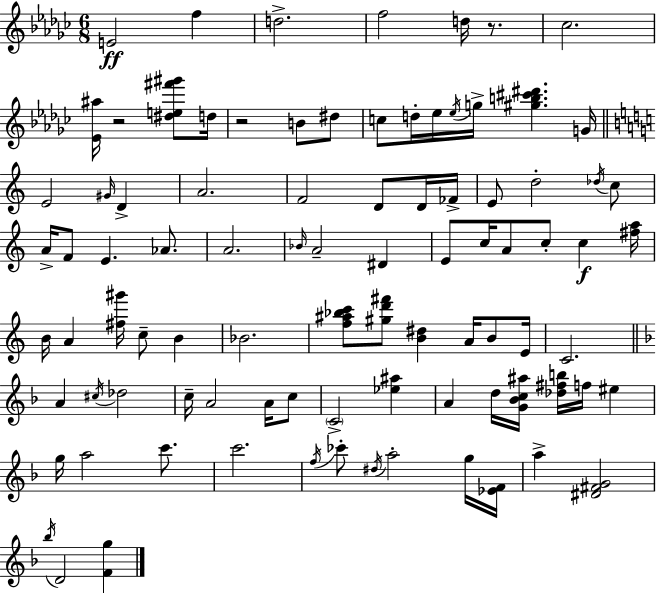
E4/h F5/q D5/h. F5/h D5/s R/e. Cb5/h. [Eb4,A#5]/s R/h [D#5,E5,F#6,G#6]/e D5/s R/h B4/e D#5/e C5/e D5/s Eb5/s {Eb5/s} G5/s [G#5,B5,C#6,D#6]/q. G4/s E4/h {G#4/s} D4/q A4/h. F4/h D4/e D4/s Fb4/s E4/e D5/h {Db5/s} C5/e A4/s F4/e E4/q. Ab4/e. A4/h. {Bb4/s} A4/h D#4/q E4/e C5/s A4/e C5/e C5/q [F#5,A5]/s B4/s A4/q [F#5,G#6]/s C5/e B4/q Bb4/h. [F5,A#5,Bb5,C6]/e [G#5,D6,F#6]/e [B4,D#5]/q A4/s B4/e E4/s C4/h. A4/q {C#5/s} Db5/h C5/s A4/h A4/s C5/e C4/h [Eb5,A#5]/q A4/q D5/s [G4,Bb4,C5,A#5]/s [Db5,F#5,B5]/s F5/s E#5/q G5/s A5/h C6/e. C6/h. {F5/s} Cb6/e {D#5/s} A5/h G5/s [Eb4,F4]/s A5/q [D#4,F#4,G4]/h {Bb5/s} D4/h [F4,G5]/q